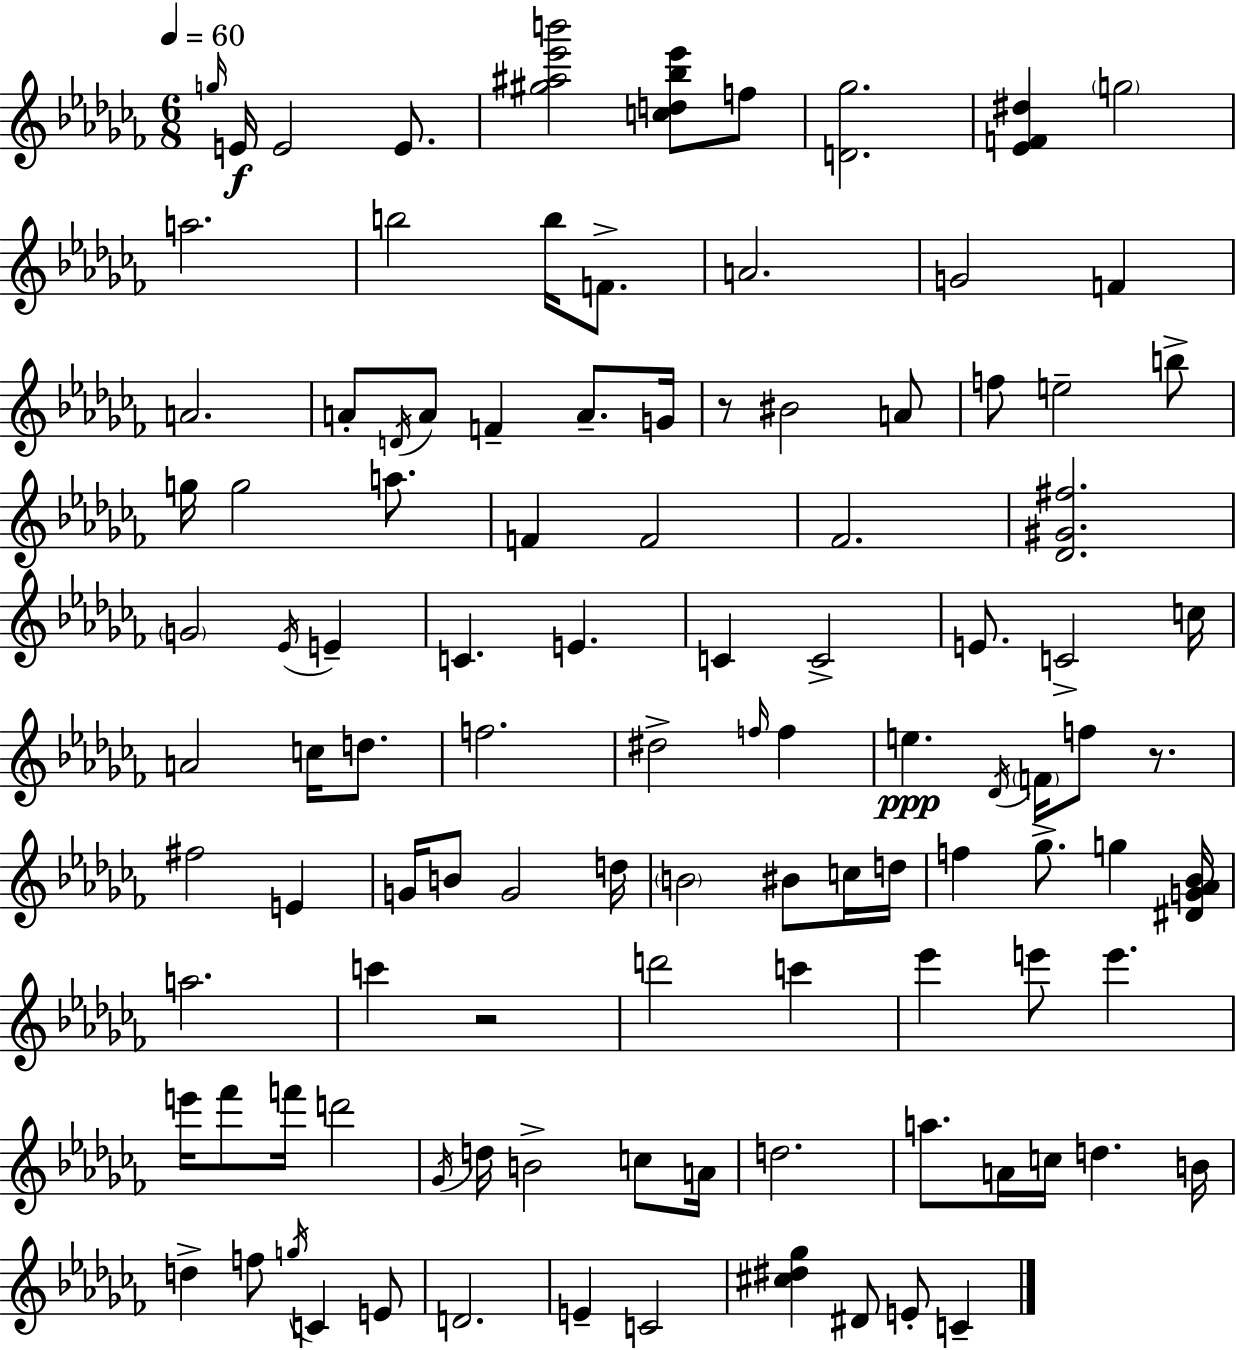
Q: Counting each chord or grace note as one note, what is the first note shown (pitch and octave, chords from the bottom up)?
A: G5